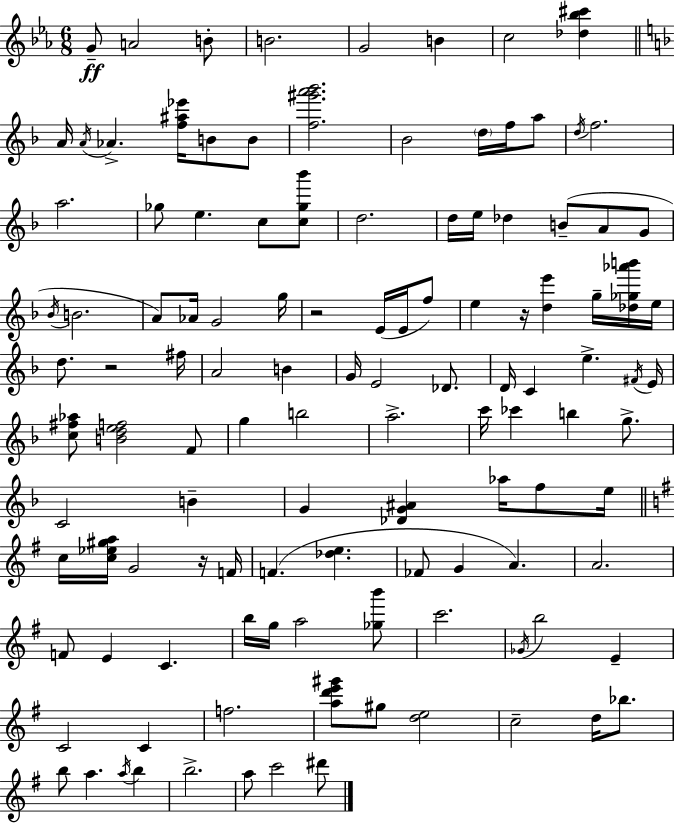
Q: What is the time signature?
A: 6/8